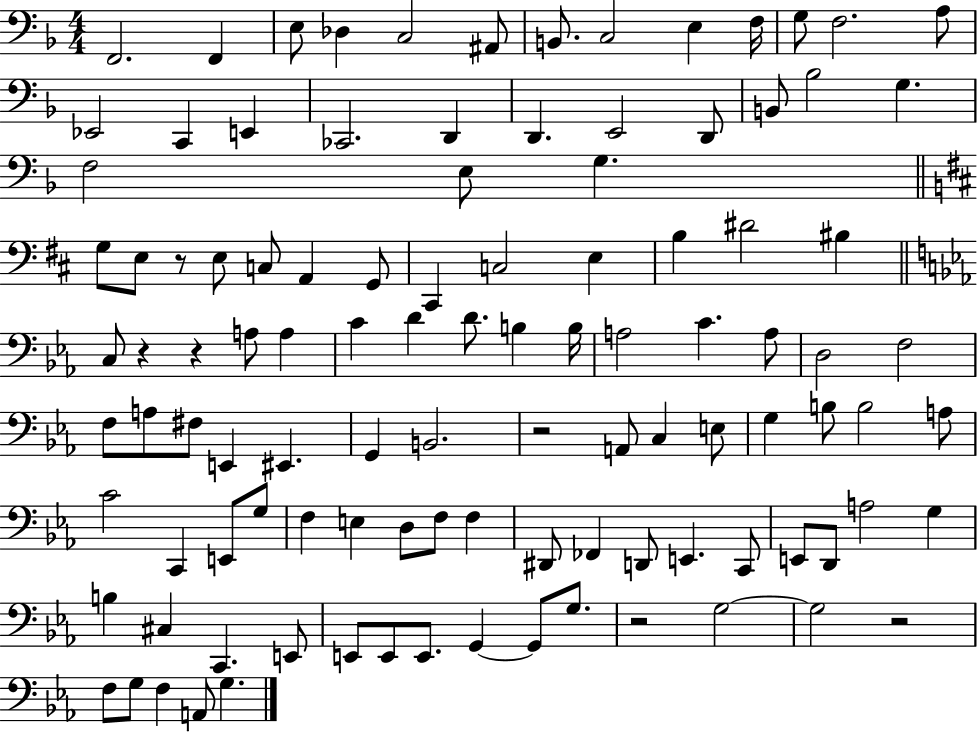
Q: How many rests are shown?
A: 6